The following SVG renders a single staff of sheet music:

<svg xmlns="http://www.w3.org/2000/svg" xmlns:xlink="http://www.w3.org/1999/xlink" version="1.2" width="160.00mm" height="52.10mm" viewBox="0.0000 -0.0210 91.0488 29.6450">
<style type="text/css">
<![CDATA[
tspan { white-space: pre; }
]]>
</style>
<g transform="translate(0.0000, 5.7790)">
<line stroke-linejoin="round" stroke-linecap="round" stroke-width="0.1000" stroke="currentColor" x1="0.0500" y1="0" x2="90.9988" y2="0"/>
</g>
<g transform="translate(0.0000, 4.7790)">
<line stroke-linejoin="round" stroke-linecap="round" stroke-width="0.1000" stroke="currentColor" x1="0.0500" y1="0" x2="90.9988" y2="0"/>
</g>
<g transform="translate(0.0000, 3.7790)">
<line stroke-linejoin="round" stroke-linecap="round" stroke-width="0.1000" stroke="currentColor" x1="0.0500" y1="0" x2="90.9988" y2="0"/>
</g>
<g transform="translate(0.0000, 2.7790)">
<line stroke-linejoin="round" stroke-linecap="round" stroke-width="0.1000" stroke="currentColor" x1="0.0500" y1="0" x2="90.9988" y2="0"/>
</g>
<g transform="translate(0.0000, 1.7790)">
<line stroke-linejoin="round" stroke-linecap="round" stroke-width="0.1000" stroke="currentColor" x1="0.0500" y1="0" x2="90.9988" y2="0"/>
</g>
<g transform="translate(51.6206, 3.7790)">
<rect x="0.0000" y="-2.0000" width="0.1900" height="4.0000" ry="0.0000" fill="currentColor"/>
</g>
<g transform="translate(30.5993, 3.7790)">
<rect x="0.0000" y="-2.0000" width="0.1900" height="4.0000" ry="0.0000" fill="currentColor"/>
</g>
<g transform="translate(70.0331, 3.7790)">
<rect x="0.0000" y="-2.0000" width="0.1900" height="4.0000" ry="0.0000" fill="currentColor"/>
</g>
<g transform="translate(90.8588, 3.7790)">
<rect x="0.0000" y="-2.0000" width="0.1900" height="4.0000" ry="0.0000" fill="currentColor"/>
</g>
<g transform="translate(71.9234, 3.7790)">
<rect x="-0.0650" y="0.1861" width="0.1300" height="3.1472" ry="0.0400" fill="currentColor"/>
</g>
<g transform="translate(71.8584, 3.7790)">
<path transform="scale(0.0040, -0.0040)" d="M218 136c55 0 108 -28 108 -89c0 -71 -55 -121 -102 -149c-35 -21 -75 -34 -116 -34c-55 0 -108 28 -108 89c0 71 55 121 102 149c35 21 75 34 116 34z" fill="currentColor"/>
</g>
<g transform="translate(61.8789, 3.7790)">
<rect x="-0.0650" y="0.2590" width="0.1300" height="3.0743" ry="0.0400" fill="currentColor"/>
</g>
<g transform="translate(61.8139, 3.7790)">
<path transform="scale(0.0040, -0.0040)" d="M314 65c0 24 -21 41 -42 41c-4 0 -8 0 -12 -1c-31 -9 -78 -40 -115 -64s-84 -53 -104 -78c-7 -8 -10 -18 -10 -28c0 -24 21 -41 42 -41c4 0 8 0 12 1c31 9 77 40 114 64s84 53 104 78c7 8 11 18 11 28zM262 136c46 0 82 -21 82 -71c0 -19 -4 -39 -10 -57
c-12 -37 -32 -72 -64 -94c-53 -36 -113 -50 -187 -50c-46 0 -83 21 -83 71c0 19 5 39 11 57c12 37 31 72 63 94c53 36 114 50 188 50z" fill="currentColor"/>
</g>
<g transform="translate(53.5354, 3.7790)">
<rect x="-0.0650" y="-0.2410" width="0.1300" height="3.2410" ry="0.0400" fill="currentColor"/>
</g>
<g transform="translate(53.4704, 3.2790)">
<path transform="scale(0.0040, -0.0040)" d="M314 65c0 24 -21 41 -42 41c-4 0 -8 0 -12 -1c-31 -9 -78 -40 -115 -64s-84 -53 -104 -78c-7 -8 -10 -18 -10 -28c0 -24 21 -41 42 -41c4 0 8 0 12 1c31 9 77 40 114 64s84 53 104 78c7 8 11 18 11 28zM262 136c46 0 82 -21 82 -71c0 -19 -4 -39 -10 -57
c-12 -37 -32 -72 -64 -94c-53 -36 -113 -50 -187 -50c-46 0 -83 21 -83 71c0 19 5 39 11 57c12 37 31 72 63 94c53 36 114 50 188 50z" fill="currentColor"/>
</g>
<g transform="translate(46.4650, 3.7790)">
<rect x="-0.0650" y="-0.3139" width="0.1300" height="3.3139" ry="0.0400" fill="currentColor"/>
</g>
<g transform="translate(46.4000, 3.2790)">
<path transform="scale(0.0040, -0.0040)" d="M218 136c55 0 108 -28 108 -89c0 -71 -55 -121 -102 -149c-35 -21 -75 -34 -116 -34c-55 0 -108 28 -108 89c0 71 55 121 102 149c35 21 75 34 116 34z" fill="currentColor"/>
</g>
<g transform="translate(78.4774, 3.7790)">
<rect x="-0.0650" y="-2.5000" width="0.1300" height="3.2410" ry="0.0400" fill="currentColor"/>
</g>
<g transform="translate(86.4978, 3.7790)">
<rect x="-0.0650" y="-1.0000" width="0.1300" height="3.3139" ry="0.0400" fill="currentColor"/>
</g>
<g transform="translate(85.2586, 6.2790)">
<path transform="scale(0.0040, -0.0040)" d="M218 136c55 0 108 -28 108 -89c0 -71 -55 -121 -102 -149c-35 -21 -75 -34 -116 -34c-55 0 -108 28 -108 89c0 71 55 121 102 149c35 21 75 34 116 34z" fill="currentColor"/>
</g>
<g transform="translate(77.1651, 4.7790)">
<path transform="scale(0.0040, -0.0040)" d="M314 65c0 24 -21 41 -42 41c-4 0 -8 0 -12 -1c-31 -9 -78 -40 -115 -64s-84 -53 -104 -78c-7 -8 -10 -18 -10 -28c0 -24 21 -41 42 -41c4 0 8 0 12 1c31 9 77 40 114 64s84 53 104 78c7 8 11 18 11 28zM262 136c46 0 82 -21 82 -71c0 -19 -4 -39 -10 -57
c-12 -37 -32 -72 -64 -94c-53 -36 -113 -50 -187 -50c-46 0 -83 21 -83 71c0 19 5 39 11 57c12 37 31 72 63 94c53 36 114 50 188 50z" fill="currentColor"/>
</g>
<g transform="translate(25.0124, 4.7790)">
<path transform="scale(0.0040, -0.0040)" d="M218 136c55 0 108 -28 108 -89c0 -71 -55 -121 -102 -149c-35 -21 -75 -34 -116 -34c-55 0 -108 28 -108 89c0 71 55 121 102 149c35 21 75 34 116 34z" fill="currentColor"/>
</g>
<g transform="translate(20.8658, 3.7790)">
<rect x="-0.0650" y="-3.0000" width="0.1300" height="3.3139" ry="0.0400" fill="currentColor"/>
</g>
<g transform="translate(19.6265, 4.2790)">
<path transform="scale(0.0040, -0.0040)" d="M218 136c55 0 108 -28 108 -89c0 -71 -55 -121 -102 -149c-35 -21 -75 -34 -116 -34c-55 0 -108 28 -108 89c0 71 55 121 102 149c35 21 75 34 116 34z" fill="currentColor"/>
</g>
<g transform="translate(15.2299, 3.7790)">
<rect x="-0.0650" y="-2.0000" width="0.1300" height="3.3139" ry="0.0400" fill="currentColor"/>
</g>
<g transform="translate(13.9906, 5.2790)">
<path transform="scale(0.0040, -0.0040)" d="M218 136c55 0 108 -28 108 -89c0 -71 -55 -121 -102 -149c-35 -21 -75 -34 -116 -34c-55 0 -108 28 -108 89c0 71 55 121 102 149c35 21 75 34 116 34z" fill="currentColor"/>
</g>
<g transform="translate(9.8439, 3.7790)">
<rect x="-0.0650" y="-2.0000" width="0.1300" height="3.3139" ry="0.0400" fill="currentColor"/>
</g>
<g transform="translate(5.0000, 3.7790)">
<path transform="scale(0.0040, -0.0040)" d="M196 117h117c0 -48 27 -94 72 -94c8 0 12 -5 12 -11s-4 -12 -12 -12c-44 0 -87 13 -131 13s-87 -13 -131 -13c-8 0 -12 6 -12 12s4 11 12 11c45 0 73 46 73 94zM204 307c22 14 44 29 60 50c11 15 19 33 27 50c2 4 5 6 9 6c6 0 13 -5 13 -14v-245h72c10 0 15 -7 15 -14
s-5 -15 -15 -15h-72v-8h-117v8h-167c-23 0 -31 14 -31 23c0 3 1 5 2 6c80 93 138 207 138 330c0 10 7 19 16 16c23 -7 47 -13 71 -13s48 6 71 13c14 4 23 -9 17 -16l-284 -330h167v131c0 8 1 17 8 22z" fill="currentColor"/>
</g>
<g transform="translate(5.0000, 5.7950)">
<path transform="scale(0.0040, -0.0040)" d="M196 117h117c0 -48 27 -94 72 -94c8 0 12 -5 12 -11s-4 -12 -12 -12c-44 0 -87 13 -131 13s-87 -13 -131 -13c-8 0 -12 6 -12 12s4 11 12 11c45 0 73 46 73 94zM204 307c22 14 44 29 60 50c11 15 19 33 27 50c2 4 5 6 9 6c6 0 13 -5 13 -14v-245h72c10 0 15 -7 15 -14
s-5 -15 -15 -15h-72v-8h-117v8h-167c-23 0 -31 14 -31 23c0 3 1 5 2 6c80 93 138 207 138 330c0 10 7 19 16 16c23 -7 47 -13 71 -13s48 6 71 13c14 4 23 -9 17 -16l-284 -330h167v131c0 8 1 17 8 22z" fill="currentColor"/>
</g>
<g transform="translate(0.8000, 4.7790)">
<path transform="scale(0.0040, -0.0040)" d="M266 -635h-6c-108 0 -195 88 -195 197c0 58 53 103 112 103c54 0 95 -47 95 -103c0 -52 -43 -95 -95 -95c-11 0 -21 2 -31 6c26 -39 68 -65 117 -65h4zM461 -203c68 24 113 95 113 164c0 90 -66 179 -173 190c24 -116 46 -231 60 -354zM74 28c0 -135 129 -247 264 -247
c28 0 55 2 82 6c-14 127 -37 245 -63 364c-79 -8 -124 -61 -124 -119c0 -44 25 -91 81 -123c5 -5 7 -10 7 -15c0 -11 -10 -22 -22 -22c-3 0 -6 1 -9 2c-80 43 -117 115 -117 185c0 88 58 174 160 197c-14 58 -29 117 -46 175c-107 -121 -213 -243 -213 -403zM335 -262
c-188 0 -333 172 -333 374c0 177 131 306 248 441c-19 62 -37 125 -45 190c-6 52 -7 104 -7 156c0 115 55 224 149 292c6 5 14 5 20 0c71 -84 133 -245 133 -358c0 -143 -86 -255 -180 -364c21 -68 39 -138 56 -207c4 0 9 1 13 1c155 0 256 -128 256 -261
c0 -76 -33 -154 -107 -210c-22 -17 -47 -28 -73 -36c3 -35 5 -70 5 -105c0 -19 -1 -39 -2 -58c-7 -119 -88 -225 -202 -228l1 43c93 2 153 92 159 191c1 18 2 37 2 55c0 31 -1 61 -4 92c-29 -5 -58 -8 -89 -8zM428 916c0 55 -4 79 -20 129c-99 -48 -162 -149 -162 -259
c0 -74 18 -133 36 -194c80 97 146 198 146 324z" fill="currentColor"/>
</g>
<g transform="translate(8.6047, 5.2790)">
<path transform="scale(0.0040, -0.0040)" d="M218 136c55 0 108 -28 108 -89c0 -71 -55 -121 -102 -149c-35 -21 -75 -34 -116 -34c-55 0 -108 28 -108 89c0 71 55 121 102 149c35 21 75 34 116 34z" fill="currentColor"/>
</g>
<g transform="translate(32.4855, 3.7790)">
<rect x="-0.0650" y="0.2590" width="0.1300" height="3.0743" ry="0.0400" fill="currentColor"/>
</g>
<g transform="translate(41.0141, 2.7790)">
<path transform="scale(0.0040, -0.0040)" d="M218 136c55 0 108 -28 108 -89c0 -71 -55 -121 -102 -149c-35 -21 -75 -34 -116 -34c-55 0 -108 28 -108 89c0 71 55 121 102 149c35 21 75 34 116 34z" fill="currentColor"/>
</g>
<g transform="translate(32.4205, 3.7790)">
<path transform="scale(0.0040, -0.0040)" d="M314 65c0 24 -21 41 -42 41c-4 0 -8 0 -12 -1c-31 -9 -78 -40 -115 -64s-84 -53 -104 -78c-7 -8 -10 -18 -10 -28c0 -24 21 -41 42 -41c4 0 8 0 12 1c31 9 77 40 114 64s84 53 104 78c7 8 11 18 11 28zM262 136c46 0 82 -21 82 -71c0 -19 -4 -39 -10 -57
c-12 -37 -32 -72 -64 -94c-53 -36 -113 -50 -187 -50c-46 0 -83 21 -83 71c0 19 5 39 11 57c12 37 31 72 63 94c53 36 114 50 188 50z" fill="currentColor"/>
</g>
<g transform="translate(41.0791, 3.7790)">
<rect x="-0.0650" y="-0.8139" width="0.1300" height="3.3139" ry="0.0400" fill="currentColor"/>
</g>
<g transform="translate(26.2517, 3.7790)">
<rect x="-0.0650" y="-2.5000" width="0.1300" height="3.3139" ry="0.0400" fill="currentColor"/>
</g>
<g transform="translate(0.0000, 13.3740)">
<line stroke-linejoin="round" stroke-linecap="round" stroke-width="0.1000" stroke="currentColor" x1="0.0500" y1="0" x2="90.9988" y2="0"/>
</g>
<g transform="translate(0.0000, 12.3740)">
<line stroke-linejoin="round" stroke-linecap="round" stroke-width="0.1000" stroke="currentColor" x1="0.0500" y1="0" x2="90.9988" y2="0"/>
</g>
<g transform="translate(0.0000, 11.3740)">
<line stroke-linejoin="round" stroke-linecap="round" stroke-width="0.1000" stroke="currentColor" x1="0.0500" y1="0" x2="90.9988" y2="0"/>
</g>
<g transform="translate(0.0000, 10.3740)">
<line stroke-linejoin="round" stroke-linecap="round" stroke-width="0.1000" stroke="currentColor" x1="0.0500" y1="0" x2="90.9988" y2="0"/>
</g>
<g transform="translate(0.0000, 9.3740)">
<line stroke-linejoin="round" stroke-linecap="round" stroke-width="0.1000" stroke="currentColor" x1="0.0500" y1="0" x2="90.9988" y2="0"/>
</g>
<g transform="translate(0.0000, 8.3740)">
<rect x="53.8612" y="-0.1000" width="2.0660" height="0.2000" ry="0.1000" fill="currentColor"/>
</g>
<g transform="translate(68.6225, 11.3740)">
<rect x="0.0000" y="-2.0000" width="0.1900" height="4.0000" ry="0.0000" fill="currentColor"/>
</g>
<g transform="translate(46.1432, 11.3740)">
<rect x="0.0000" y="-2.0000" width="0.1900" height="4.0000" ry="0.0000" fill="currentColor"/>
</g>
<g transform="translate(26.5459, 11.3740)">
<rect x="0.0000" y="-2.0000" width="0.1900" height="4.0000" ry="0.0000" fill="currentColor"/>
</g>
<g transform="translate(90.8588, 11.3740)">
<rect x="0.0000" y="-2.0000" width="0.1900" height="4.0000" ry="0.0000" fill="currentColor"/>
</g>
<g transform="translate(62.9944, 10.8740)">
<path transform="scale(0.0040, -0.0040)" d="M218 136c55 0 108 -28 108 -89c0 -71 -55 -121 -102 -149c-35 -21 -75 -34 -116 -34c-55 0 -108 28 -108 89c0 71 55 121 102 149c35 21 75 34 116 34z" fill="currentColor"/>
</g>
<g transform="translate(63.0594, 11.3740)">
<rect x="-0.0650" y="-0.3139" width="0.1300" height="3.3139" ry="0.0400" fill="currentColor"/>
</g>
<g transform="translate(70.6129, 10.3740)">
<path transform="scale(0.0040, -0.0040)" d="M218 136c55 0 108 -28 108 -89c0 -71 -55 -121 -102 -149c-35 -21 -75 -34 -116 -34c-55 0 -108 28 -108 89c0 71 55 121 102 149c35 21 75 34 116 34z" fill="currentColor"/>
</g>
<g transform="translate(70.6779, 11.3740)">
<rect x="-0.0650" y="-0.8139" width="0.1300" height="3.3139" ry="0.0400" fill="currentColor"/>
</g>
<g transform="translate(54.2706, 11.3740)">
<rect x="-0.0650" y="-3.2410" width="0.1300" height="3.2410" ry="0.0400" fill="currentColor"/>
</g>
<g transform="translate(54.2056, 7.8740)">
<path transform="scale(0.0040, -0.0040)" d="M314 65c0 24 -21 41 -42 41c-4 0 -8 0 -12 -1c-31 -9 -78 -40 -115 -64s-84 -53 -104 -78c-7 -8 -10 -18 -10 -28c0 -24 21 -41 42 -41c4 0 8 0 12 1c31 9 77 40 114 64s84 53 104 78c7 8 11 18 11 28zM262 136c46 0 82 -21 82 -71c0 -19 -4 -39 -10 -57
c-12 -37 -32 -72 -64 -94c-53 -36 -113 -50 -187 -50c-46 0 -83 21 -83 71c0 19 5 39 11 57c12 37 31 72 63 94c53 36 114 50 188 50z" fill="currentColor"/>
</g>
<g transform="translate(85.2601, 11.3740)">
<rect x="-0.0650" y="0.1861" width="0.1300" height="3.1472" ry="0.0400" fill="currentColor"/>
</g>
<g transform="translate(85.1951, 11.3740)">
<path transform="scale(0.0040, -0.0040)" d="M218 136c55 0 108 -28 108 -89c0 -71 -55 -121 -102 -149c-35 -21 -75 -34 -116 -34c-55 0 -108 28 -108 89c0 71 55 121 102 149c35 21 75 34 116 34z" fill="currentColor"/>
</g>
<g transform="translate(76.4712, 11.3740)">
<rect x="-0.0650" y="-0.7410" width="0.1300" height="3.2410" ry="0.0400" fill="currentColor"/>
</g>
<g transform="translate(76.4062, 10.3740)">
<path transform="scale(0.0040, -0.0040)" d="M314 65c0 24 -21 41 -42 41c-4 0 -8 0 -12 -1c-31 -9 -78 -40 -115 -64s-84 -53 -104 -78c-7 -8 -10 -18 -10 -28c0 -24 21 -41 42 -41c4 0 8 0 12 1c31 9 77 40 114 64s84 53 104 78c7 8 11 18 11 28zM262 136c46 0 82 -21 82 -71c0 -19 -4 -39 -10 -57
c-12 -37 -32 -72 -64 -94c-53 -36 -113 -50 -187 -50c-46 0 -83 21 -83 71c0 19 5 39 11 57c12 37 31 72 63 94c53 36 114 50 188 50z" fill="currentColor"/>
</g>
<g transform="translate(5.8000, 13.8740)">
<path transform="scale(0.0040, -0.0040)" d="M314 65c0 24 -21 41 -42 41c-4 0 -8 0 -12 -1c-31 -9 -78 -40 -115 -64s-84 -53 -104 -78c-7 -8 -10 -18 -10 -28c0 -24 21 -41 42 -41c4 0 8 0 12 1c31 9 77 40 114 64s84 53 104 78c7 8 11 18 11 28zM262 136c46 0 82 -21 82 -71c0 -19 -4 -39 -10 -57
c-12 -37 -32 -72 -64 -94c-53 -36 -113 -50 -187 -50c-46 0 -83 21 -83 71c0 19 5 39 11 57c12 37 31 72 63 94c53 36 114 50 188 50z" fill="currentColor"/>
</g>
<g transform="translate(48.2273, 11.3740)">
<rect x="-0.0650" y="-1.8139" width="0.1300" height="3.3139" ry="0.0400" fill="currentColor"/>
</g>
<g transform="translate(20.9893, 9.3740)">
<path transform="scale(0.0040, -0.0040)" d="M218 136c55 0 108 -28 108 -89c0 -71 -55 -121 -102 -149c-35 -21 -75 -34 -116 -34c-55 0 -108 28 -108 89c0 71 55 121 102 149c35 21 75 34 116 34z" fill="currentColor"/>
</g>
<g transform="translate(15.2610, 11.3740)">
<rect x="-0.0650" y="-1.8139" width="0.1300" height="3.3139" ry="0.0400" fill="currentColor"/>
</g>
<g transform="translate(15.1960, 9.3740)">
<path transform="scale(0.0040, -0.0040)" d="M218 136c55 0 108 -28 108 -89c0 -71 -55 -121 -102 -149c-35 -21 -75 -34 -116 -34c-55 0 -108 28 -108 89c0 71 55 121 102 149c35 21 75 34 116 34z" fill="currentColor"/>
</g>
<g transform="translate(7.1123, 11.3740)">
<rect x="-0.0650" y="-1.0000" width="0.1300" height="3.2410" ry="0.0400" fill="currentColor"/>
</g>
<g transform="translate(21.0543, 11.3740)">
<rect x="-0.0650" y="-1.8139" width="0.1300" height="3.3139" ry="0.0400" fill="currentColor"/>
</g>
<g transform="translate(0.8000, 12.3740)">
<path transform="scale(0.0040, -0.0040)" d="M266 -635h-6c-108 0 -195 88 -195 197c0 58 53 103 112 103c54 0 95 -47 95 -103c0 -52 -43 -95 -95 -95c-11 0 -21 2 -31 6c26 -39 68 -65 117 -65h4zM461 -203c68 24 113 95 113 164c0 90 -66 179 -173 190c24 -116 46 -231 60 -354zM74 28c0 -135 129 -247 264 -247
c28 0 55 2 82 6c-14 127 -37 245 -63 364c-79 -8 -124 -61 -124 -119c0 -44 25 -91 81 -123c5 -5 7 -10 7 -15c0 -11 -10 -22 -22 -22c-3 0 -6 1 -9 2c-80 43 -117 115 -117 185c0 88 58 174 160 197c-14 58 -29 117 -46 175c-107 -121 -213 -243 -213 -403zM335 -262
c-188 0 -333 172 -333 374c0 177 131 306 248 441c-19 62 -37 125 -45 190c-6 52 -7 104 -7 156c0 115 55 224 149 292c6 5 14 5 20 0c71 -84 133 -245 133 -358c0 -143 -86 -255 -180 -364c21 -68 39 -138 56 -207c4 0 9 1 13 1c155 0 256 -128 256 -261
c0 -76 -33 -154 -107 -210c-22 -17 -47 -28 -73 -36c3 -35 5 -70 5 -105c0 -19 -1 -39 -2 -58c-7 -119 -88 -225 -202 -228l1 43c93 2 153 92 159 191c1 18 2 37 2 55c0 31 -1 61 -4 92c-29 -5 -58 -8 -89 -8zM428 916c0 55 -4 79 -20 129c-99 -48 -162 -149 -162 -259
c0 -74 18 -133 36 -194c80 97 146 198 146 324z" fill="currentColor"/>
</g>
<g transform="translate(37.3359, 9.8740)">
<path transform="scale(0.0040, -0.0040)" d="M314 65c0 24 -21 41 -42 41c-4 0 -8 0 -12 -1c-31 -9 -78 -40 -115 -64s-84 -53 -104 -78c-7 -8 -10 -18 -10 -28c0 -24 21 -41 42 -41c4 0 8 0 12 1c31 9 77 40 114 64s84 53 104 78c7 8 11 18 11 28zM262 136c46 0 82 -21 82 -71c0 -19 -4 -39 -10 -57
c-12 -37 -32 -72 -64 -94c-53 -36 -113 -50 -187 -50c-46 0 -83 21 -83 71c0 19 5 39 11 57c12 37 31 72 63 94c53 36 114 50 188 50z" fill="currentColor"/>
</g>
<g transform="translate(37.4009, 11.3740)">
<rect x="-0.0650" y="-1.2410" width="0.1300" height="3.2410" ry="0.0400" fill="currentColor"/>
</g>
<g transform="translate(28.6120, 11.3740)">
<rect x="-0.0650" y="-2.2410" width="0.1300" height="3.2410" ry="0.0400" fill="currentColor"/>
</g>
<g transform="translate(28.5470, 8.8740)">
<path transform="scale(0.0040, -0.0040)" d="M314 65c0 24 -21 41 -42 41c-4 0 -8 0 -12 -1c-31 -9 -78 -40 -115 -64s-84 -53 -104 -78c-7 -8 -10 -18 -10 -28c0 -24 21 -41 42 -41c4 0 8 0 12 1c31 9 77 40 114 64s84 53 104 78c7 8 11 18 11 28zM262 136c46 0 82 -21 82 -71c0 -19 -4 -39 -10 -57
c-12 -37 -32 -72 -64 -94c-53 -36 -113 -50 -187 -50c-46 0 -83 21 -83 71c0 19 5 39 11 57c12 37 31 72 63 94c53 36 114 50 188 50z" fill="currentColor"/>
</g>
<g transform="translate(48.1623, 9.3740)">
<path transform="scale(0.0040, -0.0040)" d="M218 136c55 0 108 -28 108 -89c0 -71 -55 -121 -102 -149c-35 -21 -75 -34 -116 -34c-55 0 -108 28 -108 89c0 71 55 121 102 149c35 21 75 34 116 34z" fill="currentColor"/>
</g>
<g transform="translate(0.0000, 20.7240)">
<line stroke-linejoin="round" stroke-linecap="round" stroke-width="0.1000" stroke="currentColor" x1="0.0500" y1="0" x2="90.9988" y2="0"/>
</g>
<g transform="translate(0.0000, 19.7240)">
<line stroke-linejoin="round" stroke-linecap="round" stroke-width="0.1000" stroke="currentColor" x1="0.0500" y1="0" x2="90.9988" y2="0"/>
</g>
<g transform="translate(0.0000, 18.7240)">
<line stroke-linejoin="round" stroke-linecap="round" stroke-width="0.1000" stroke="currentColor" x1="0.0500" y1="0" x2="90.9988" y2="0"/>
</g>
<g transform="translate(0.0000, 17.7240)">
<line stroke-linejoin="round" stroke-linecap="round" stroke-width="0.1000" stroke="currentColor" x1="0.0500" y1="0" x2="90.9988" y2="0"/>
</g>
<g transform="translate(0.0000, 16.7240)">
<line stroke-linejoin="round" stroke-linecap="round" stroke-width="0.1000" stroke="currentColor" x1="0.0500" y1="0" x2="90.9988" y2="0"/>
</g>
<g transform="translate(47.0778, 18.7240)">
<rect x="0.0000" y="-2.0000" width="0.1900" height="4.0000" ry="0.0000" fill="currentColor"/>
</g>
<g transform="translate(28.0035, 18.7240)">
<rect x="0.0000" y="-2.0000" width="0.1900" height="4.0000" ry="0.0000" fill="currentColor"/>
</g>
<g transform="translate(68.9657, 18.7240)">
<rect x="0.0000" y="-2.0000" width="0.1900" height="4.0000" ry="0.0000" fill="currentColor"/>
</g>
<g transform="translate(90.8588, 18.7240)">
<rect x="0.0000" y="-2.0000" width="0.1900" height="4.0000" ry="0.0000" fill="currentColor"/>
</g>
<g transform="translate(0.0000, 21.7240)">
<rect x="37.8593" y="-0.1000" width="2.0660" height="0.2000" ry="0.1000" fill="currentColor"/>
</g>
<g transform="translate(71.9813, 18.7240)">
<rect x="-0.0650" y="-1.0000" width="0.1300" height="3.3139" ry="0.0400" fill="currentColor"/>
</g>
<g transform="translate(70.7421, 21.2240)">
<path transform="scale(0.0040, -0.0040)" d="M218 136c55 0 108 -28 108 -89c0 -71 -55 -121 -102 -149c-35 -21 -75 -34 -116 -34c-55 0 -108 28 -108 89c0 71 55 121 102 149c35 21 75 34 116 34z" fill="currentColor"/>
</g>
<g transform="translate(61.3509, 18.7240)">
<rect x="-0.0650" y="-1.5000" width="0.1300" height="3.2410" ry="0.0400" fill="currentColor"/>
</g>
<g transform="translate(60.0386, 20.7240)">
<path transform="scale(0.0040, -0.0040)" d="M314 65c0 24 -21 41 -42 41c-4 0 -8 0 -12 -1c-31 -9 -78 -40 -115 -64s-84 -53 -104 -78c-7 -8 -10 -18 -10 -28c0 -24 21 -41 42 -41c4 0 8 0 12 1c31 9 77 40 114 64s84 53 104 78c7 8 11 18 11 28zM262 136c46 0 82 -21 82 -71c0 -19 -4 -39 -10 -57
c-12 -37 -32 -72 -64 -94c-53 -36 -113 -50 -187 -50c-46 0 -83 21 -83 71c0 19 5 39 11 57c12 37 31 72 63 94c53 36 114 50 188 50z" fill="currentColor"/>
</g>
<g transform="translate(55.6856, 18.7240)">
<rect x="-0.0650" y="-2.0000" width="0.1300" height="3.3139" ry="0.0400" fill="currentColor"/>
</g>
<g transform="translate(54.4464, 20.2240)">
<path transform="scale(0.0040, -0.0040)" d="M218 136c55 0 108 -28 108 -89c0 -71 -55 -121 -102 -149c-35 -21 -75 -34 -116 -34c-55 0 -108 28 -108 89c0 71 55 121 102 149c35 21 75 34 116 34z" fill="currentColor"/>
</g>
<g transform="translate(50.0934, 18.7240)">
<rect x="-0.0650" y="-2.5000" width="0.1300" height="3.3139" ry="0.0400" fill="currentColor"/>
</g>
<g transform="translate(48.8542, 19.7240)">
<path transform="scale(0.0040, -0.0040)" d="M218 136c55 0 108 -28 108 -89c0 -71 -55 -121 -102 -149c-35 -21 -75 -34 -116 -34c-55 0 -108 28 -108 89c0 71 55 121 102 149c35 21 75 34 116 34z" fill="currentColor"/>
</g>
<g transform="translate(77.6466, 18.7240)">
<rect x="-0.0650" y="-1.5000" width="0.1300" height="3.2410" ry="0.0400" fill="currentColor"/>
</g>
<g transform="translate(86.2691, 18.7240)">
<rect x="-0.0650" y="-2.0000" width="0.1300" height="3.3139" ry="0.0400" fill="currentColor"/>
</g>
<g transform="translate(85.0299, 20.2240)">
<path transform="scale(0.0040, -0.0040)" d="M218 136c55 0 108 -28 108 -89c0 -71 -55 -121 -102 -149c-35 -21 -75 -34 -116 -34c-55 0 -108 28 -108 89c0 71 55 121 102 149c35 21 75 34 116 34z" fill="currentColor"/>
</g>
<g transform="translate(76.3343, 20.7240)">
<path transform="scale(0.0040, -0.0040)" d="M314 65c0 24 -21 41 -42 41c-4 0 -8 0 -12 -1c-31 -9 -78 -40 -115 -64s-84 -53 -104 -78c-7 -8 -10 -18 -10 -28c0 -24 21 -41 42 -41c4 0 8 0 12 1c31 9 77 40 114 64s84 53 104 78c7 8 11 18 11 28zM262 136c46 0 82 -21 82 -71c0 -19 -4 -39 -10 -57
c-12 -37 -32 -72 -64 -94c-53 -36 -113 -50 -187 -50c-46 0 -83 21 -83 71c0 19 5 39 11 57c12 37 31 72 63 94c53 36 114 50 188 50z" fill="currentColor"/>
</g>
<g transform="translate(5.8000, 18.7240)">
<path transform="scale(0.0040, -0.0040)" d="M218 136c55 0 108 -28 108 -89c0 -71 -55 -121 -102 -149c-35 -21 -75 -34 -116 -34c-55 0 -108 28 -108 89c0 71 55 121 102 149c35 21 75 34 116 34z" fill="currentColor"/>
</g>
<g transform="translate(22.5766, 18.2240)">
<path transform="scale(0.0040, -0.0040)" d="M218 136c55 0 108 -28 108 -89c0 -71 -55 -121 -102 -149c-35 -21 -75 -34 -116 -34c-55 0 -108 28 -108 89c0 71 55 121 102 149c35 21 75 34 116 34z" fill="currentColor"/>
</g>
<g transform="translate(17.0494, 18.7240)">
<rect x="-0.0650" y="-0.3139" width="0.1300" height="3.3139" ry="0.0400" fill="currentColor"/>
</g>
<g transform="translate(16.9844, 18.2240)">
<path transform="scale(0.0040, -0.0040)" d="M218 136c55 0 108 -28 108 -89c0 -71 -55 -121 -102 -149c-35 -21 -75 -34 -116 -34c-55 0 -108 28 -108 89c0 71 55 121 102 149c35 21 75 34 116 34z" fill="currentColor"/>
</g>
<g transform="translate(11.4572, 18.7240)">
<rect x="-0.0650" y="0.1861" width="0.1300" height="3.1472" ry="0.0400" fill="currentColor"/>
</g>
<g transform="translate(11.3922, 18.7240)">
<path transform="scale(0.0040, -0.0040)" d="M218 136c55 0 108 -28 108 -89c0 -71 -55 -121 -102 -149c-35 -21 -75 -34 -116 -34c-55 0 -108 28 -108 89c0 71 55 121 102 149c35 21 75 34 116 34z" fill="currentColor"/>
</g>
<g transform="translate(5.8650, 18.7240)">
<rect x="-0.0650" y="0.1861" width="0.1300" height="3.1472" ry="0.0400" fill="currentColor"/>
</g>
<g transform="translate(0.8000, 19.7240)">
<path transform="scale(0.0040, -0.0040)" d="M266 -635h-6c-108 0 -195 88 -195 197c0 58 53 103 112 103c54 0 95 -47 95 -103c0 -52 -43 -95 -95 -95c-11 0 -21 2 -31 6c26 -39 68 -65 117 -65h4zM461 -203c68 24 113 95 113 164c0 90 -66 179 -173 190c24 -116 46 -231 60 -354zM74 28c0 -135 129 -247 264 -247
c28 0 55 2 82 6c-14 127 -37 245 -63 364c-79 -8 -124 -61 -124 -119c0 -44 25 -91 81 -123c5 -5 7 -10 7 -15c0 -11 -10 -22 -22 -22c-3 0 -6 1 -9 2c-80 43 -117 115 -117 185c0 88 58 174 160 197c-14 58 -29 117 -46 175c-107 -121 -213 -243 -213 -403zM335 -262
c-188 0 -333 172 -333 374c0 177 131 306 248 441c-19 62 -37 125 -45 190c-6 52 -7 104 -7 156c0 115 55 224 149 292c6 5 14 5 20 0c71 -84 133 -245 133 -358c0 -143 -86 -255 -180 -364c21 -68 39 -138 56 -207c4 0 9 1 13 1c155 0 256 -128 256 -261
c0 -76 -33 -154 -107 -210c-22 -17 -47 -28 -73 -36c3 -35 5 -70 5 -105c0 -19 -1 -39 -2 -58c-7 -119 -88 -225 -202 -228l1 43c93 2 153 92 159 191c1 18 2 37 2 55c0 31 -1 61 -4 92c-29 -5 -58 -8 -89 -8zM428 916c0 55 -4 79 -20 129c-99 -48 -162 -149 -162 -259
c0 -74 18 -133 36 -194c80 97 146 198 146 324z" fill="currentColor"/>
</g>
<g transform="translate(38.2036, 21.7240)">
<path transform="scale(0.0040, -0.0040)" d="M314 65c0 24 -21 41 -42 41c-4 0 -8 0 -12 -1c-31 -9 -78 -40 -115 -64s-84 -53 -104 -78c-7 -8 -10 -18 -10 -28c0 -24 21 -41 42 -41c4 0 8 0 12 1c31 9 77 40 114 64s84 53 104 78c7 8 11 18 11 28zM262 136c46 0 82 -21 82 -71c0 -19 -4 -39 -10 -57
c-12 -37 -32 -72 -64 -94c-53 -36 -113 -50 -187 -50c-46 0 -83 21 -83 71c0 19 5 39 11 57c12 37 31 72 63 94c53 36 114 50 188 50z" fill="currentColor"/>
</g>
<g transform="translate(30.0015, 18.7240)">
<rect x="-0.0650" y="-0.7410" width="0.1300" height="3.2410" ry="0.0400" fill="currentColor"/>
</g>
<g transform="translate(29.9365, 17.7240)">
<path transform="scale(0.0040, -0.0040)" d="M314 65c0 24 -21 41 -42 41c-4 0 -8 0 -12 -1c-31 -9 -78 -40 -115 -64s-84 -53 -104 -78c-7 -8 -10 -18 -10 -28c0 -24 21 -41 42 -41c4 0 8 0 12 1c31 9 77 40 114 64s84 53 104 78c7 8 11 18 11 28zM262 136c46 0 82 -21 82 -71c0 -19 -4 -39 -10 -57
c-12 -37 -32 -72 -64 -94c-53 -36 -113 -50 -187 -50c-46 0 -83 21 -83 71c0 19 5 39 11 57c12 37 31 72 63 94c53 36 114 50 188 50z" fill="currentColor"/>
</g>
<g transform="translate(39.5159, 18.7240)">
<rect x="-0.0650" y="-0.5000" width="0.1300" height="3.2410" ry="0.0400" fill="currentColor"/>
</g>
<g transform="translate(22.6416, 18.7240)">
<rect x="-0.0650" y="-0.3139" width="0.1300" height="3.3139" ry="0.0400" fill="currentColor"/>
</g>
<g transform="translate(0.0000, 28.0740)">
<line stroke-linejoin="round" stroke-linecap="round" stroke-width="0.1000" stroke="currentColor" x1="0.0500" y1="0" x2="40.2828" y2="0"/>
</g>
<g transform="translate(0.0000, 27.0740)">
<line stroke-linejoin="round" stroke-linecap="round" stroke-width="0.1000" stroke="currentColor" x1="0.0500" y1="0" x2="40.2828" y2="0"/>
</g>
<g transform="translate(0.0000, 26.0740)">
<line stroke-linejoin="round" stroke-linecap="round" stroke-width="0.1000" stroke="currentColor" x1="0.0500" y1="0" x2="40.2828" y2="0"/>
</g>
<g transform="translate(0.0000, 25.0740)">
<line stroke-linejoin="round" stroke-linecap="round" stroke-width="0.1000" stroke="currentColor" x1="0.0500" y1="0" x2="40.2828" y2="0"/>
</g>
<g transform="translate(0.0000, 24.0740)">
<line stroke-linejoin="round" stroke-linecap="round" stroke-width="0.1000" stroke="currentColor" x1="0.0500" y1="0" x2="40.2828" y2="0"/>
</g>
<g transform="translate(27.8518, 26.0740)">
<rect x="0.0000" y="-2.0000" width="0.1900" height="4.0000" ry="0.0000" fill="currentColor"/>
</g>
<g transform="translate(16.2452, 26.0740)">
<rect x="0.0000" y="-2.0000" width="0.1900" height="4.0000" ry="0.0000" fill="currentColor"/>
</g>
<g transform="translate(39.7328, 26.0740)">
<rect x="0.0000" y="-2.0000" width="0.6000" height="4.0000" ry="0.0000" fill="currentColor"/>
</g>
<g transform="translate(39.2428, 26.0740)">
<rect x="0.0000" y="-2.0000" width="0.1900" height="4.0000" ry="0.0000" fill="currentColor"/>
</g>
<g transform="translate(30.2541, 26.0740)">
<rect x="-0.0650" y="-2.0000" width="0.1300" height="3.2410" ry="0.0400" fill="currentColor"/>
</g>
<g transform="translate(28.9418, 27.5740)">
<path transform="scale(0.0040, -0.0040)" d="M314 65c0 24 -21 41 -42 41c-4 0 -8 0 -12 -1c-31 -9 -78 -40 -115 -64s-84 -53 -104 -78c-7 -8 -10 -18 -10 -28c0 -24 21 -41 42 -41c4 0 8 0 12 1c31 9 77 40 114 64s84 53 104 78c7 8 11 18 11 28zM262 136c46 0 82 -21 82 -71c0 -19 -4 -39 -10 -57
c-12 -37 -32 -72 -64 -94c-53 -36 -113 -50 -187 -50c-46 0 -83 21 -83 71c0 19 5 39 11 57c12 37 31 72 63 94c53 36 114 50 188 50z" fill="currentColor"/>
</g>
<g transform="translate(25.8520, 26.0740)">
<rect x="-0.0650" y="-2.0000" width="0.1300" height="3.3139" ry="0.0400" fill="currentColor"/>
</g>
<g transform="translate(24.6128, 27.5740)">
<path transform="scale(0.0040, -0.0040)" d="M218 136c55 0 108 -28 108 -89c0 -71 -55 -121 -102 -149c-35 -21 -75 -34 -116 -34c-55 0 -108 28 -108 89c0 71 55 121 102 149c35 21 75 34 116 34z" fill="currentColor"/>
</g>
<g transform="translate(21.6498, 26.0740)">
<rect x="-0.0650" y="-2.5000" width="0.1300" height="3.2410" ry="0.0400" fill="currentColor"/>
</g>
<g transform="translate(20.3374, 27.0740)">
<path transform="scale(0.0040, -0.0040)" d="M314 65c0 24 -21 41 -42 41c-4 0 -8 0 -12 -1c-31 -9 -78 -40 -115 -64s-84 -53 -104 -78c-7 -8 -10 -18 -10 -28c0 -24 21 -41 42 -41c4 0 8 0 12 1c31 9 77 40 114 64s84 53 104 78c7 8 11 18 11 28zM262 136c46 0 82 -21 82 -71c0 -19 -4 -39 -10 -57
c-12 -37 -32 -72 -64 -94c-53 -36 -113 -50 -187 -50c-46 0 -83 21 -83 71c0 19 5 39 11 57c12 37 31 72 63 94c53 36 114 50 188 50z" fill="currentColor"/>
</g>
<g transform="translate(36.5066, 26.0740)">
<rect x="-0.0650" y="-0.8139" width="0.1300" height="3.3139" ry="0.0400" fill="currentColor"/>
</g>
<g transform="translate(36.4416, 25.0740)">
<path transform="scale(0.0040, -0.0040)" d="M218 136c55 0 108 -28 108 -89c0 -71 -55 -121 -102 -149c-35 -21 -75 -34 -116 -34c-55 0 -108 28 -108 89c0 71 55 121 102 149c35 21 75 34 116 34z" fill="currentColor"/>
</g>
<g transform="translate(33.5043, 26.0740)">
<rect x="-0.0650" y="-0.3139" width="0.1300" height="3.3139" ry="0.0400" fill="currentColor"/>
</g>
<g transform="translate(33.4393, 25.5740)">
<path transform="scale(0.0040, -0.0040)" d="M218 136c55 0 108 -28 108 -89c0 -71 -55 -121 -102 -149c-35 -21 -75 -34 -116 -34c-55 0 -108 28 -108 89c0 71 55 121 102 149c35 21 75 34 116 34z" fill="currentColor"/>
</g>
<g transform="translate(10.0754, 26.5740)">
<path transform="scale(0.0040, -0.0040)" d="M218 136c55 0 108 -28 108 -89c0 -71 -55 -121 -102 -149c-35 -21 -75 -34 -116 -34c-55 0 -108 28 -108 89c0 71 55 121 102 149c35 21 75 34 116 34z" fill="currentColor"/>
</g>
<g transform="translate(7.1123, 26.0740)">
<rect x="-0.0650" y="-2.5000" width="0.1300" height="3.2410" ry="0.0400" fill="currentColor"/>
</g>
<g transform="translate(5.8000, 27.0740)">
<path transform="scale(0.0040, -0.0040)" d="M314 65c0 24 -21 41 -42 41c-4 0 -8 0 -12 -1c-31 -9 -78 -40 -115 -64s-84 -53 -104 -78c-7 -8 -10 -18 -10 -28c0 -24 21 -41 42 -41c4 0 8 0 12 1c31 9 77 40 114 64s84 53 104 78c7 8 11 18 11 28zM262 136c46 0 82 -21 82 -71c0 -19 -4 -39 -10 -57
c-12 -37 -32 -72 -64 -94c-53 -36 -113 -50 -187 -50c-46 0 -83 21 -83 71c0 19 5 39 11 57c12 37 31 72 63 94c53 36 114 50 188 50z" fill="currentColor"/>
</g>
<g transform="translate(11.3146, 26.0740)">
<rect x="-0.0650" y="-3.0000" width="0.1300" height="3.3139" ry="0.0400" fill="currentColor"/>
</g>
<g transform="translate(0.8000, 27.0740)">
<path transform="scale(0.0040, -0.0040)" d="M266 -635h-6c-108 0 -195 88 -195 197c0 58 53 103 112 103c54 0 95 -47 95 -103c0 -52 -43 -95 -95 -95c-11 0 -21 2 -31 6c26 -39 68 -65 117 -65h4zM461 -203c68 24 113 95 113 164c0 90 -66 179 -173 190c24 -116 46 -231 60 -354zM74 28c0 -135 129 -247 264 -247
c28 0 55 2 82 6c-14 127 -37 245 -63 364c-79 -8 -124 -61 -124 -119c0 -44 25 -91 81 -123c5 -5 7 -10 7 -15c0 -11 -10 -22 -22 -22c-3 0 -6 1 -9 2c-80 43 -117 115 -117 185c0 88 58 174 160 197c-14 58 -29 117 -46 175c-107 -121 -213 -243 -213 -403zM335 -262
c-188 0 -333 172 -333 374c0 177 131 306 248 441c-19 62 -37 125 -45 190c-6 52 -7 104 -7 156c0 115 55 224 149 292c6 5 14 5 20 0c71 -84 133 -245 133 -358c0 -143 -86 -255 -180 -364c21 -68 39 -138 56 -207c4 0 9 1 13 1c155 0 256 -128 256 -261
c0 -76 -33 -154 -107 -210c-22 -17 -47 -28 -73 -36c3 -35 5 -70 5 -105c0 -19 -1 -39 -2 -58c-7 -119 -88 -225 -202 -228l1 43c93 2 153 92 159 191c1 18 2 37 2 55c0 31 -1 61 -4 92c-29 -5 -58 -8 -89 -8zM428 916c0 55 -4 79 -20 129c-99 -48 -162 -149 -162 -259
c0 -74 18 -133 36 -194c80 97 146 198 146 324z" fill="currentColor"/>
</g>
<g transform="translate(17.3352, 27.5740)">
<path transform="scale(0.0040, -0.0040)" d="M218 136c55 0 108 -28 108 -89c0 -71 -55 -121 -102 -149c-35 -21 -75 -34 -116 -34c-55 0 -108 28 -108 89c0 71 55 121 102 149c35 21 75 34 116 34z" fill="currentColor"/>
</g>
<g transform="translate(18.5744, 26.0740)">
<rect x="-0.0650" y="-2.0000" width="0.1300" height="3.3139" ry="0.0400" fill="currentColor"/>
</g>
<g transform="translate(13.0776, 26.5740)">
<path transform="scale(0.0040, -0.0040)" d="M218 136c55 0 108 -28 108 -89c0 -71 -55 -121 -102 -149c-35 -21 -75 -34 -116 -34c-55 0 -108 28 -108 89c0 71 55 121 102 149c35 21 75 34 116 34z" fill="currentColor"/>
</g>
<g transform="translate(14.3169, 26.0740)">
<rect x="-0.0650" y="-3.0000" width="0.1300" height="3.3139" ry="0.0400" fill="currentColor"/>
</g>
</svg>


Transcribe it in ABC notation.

X:1
T:
M:4/4
L:1/8
K:C
F2 F2 A2 G2 | B4 d2 c2 | c4 B4 | B2 G4 D2 |
D4 f2 f2 | g4 e4 | f2 b4 c2 | d2 d4 B2 |
B2 B2 c2 c2 | d4 C4 | G2 F2 E4 | D2 E4 F2 |
G4 A2 A2 | F2 G4 F2 | F4 c2 d2 |]